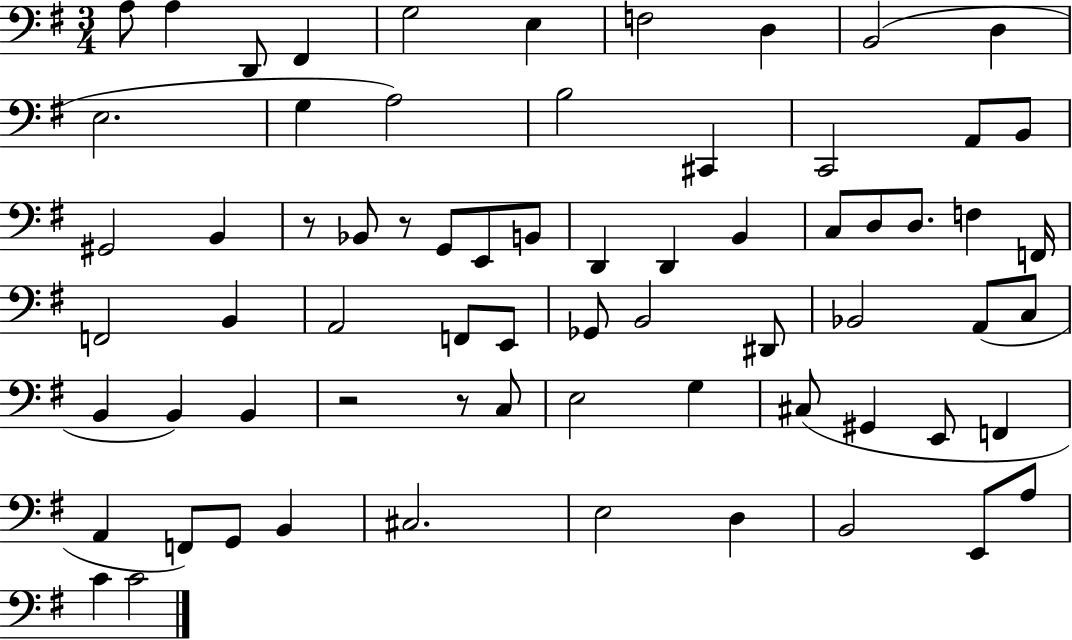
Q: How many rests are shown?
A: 4